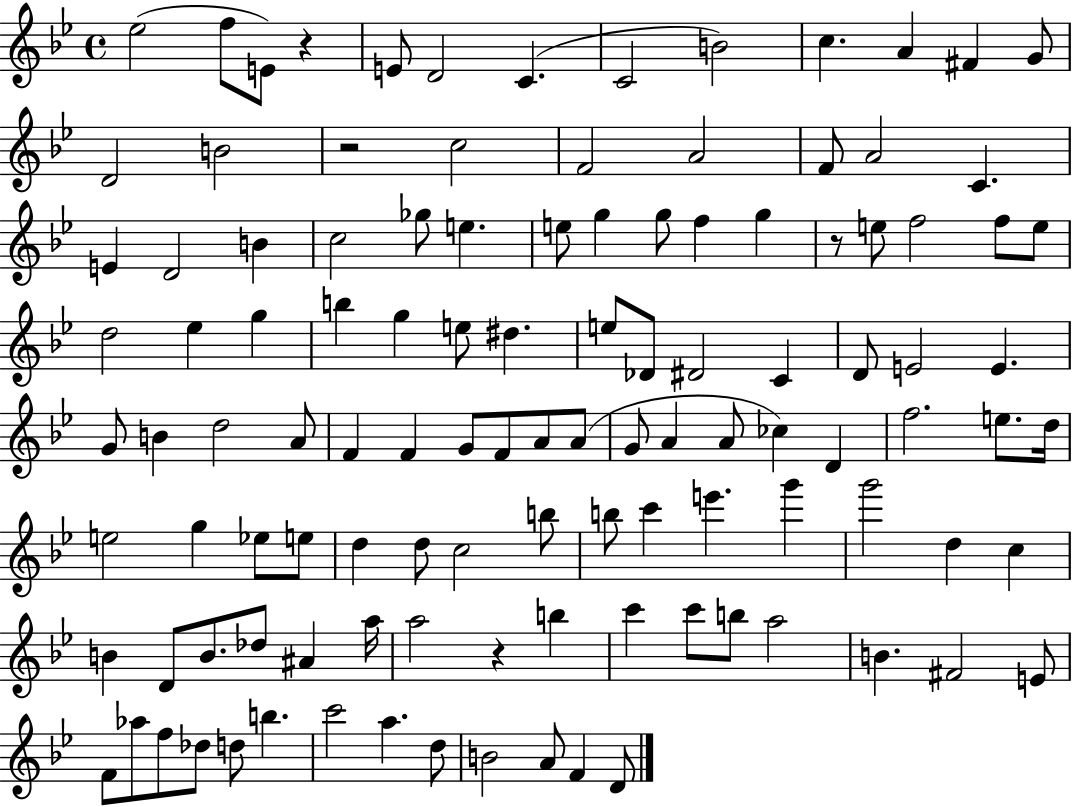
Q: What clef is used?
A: treble